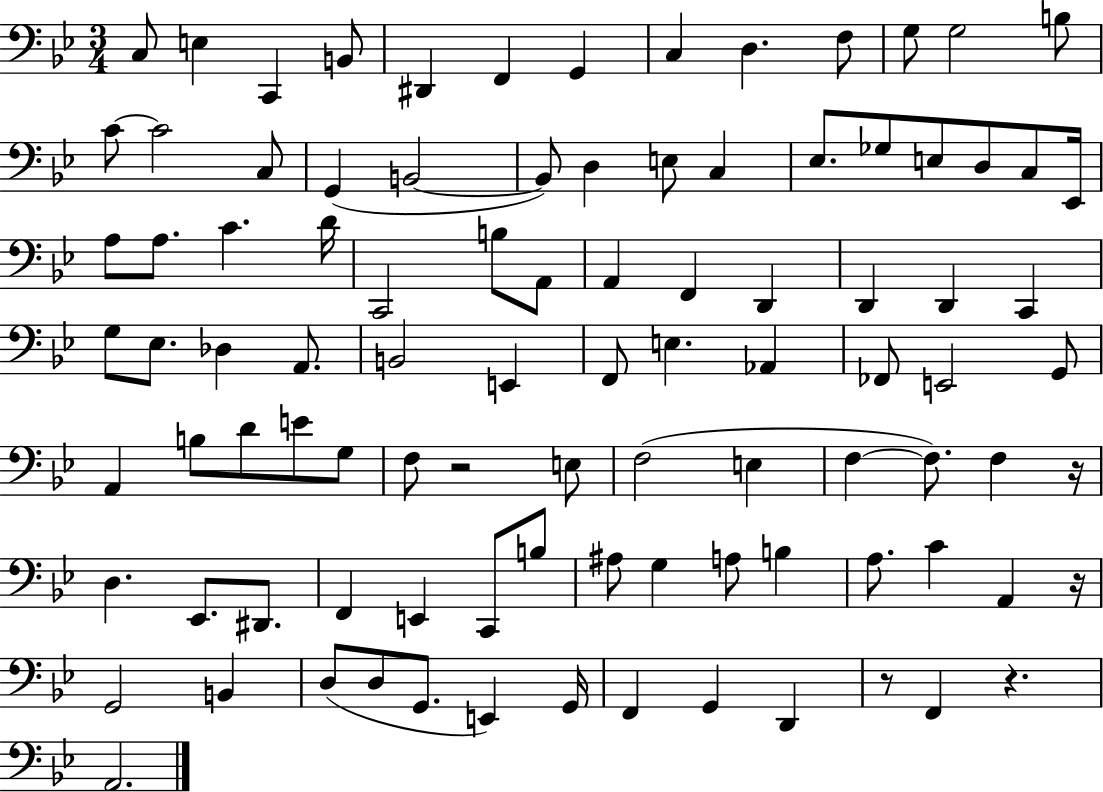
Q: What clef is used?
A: bass